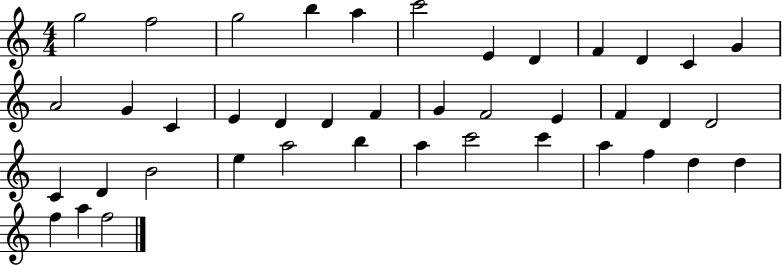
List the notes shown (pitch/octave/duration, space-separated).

G5/h F5/h G5/h B5/q A5/q C6/h E4/q D4/q F4/q D4/q C4/q G4/q A4/h G4/q C4/q E4/q D4/q D4/q F4/q G4/q F4/h E4/q F4/q D4/q D4/h C4/q D4/q B4/h E5/q A5/h B5/q A5/q C6/h C6/q A5/q F5/q D5/q D5/q F5/q A5/q F5/h